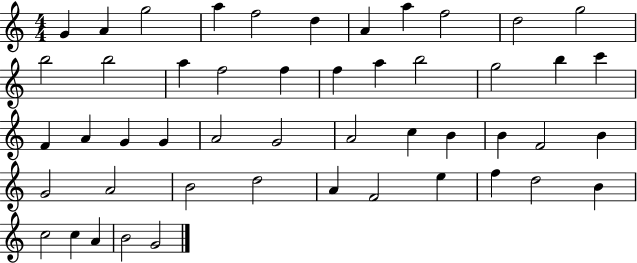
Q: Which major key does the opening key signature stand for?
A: C major